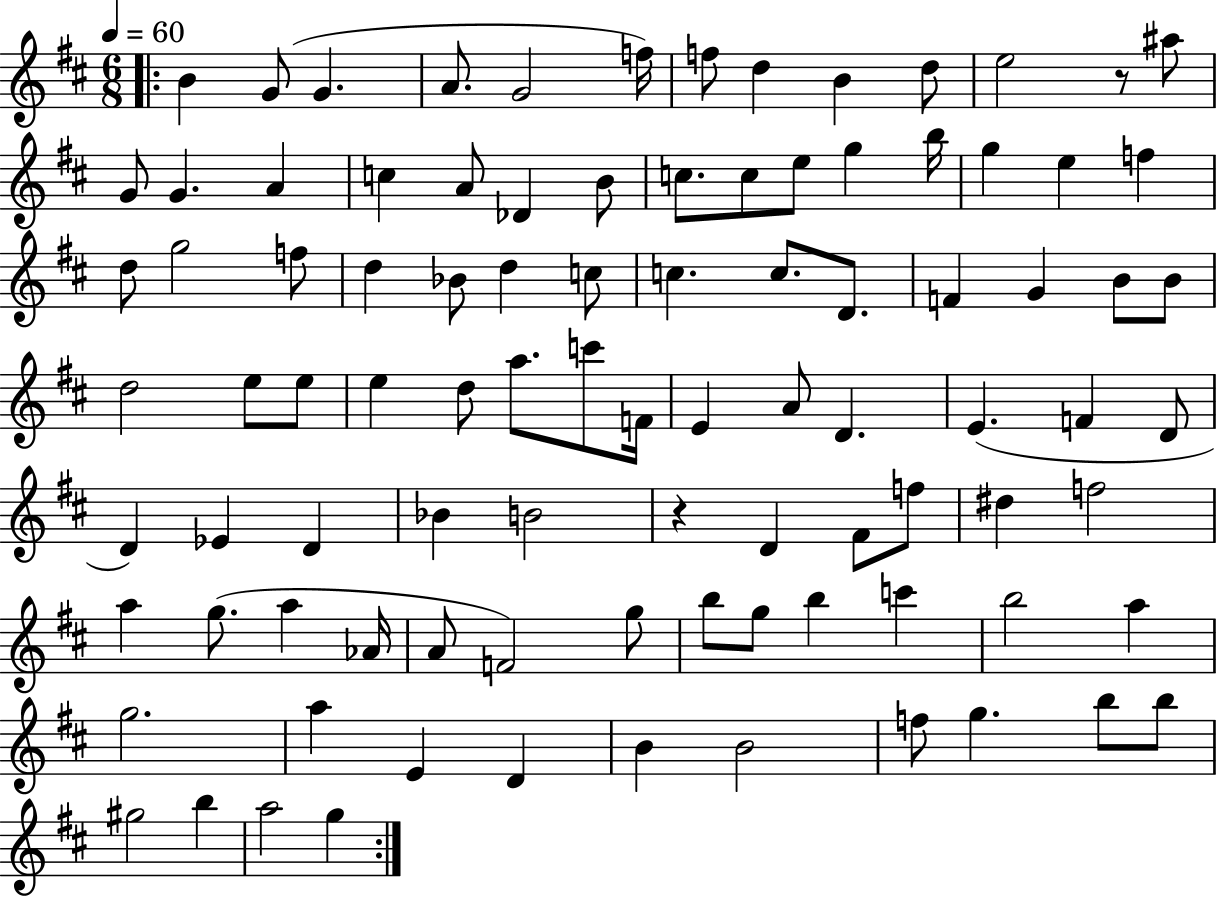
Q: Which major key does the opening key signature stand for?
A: D major